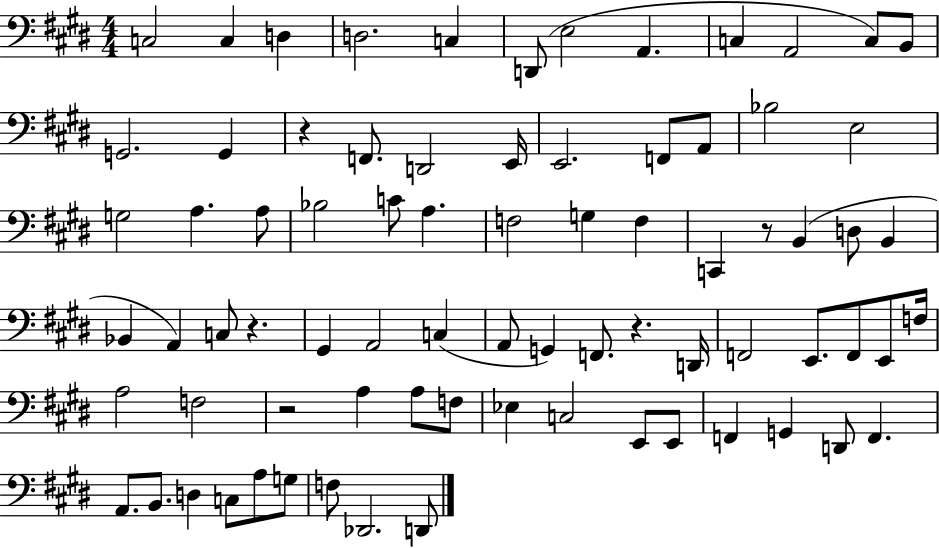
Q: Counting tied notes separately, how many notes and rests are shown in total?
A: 77